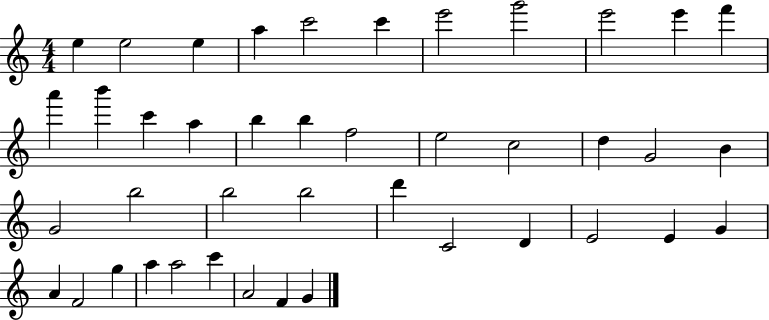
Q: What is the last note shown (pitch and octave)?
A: G4